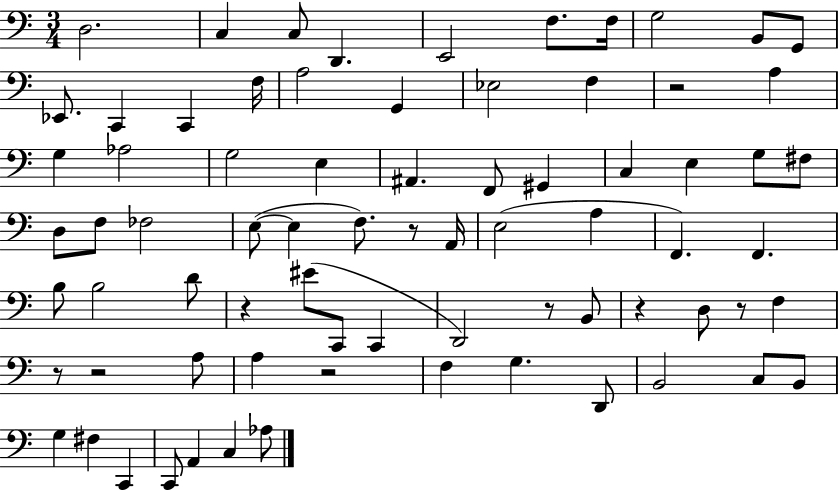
{
  \clef bass
  \numericTimeSignature
  \time 3/4
  \key c \major
  d2. | c4 c8 d,4. | e,2 f8. f16 | g2 b,8 g,8 | \break ees,8. c,4 c,4 f16 | a2 g,4 | ees2 f4 | r2 a4 | \break g4 aes2 | g2 e4 | ais,4. f,8 gis,4 | c4 e4 g8 fis8 | \break d8 f8 fes2 | e8~( e4 f8.) r8 a,16 | e2( a4 | f,4.) f,4. | \break b8 b2 d'8 | r4 eis'8( c,8 c,4 | d,2) r8 b,8 | r4 d8 r8 f4 | \break r8 r2 a8 | a4 r2 | f4 g4. d,8 | b,2 c8 b,8 | \break g4 fis4 c,4 | c,8 a,4 c4 aes8 | \bar "|."
}